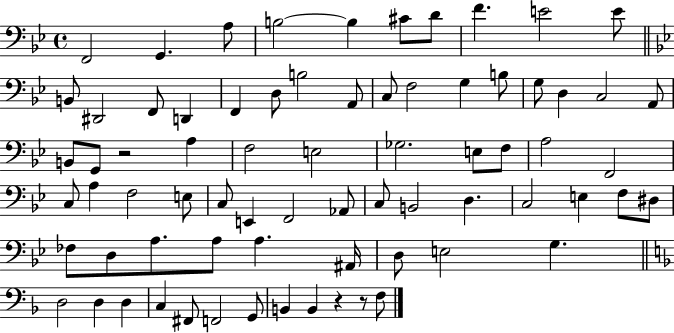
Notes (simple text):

F2/h G2/q. A3/e B3/h B3/q C#4/e D4/e F4/q. E4/h E4/e B2/e D#2/h F2/e D2/q F2/q D3/e B3/h A2/e C3/e F3/h G3/q B3/e G3/e D3/q C3/h A2/e B2/e G2/e R/h A3/q F3/h E3/h Gb3/h. E3/e F3/e A3/h F2/h C3/e A3/q F3/h E3/e C3/e E2/q F2/h Ab2/e C3/e B2/h D3/q. C3/h E3/q F3/e D#3/e Fb3/e D3/e A3/e. A3/e A3/q. A#2/s D3/e E3/h G3/q. D3/h D3/q D3/q C3/q F#2/e F2/h G2/e B2/q B2/q R/q R/e F3/e